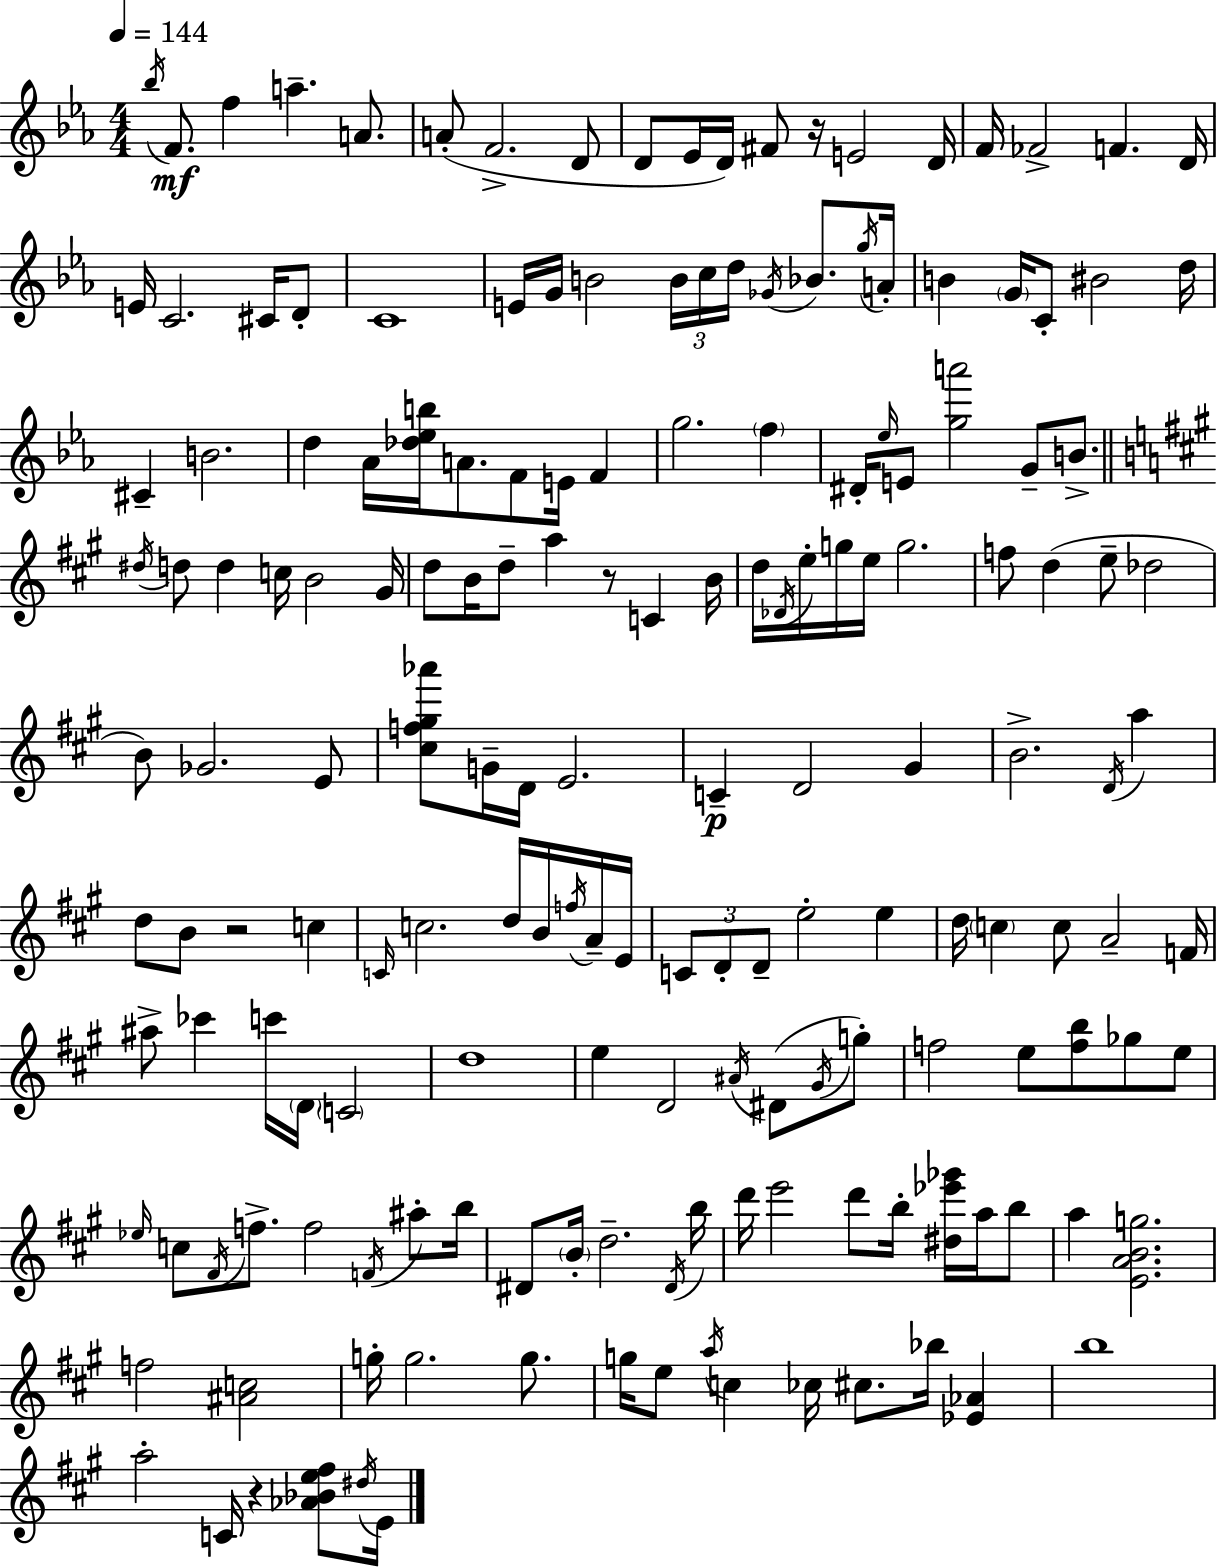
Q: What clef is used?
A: treble